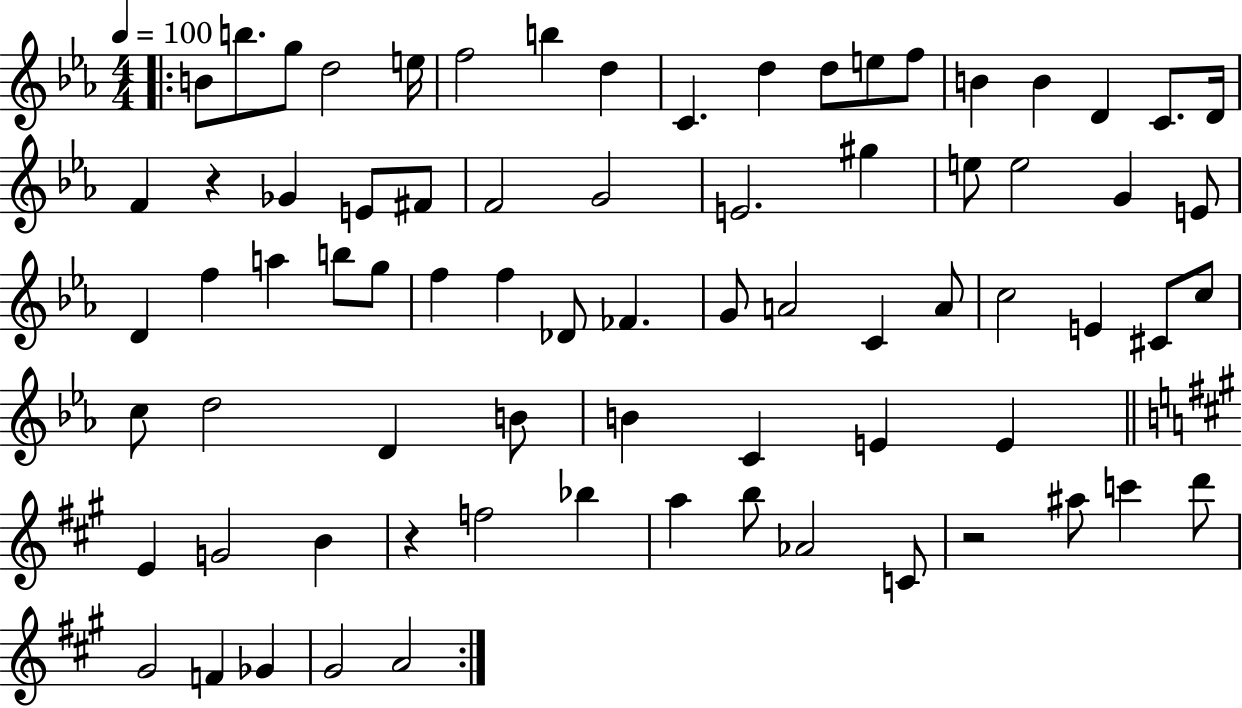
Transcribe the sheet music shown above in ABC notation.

X:1
T:
M:4/4
L:1/8
Q:1/4=100
K:Eb
|: =B =b3/2 g d4 =e/2 | f4 =b2 d2 | C3 d2 d =e f | =B2 =B2 D2 C3/2 D/2 |
F2 z2 _G2 =E ^F | F4 G4 | =E6 ^g2 | =e =e4 G2 =E |
D2 f2 =a2 =b g | f2 f2 _D _F3 | G =A4 C2 =A | c4 =E2 ^C =c |
c d4 D2 =B | =B2 C2 =E2 =E2 ||
K:A
E2 =G4 B2 | z2 =f4 _b2 | a2 b _A4 =C | z4 ^a =c'2 d' |
G4 =F2 _G2 | G4 A4 :|